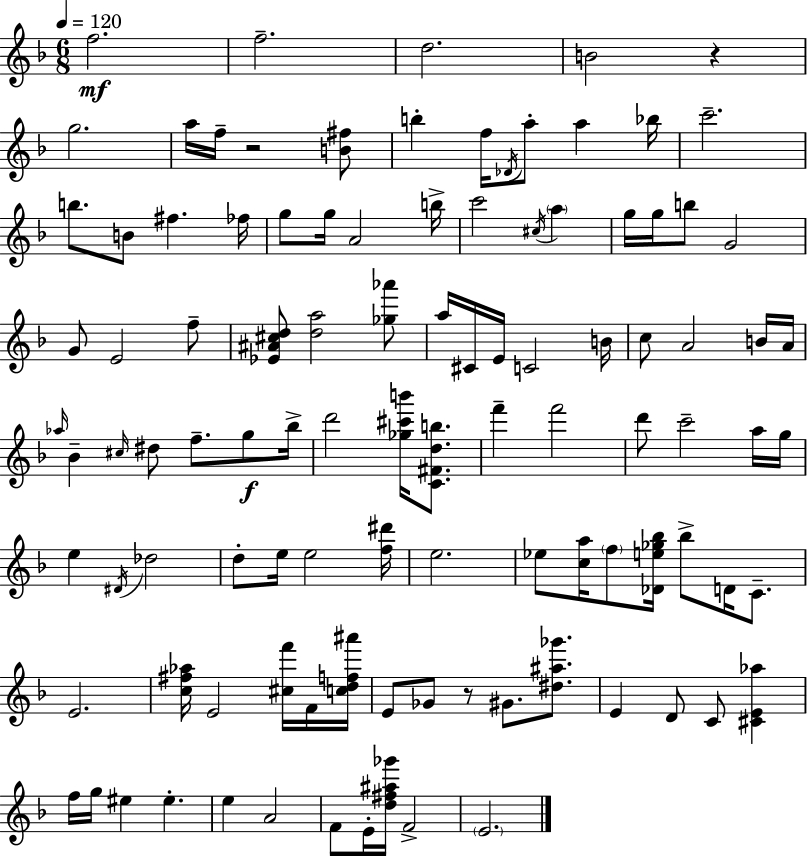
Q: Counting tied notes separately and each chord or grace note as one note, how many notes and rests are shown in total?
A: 104